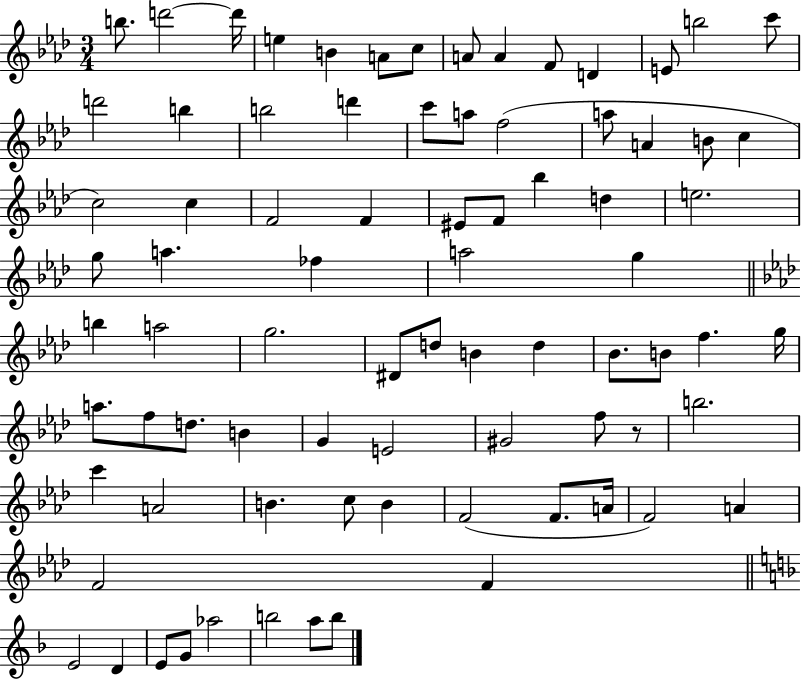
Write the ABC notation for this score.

X:1
T:
M:3/4
L:1/8
K:Ab
=b3/2 =d'4- =d'/2 | =e2 =B2 =A c | =A =A2 F =D2 | =E =b4 c' |
=d'4 =b2 | =b4 =d'2 | c' =a (f4 | =a =A2 =B c2 |
c4) c2 | F4 F2 | ^E F b2 =d2 | =e6 |
g =a3 _f2 | =a4 g2 ||
K:Fm
=b2 =a4 | g6 | ^D =d =B2 =d2 | B3/2 =B f3 g/2 |
=a3/2 f =d3/2 =B2 | G2 =E4 | ^G4 f z | =b6 |
c'2 =A4 | =B3 c =B2 | (F4 F3/2 =A/2 | F4) =A2 |
F4 F2 ||
K:Dm
E4 D2 | E G _a4 | =b4 a =b |]